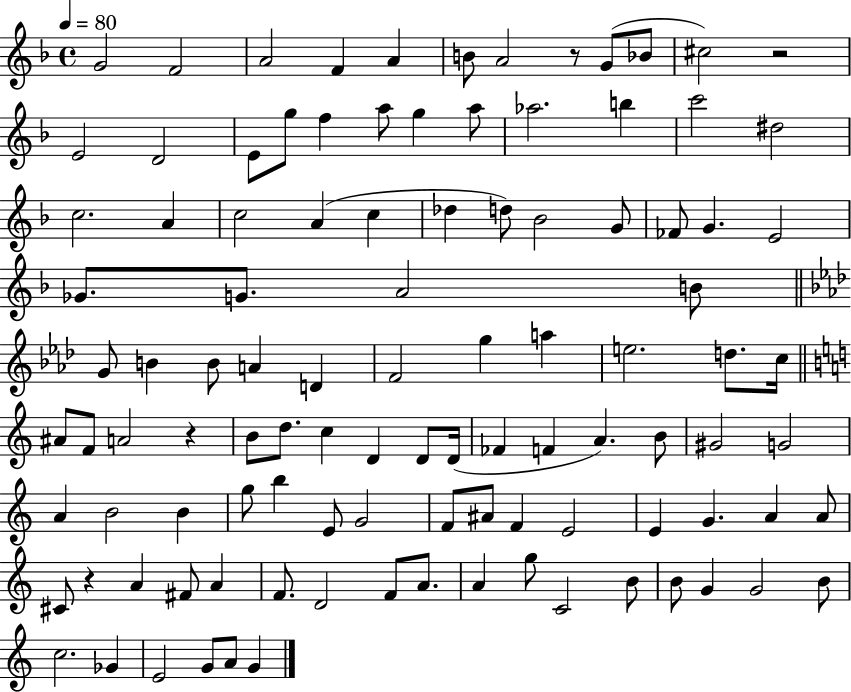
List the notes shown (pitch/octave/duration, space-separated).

G4/h F4/h A4/h F4/q A4/q B4/e A4/h R/e G4/e Bb4/e C#5/h R/h E4/h D4/h E4/e G5/e F5/q A5/e G5/q A5/e Ab5/h. B5/q C6/h D#5/h C5/h. A4/q C5/h A4/q C5/q Db5/q D5/e Bb4/h G4/e Fb4/e G4/q. E4/h Gb4/e. G4/e. A4/h B4/e G4/e B4/q B4/e A4/q D4/q F4/h G5/q A5/q E5/h. D5/e. C5/s A#4/e F4/e A4/h R/q B4/e D5/e. C5/q D4/q D4/e D4/s Fb4/q F4/q A4/q. B4/e G#4/h G4/h A4/q B4/h B4/q G5/e B5/q E4/e G4/h F4/e A#4/e F4/q E4/h E4/q G4/q. A4/q A4/e C#4/e R/q A4/q F#4/e A4/q F4/e. D4/h F4/e A4/e. A4/q G5/e C4/h B4/e B4/e G4/q G4/h B4/e C5/h. Gb4/q E4/h G4/e A4/e G4/q